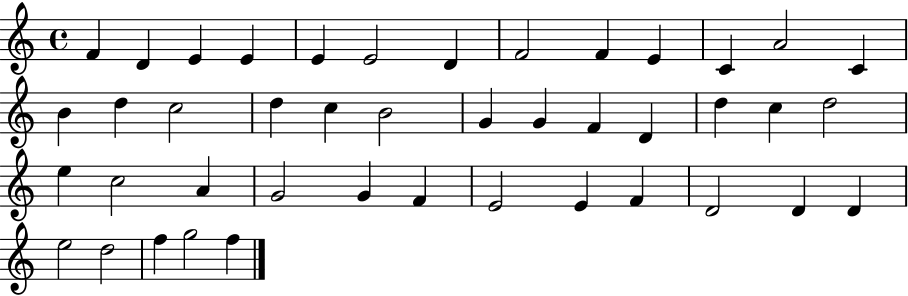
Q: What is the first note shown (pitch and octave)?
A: F4